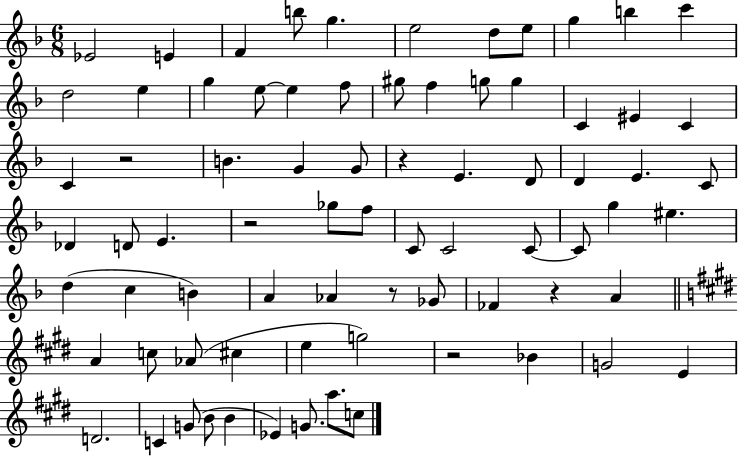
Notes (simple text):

Eb4/h E4/q F4/q B5/e G5/q. E5/h D5/e E5/e G5/q B5/q C6/q D5/h E5/q G5/q E5/e E5/q F5/e G#5/e F5/q G5/e G5/q C4/q E#4/q C4/q C4/q R/h B4/q. G4/q G4/e R/q E4/q. D4/e D4/q E4/q. C4/e Db4/q D4/e E4/q. R/h Gb5/e F5/e C4/e C4/h C4/e C4/e G5/q E#5/q. D5/q C5/q B4/q A4/q Ab4/q R/e Gb4/e Fb4/q R/q A4/q A4/q C5/e Ab4/e C#5/q E5/q G5/h R/h Bb4/q G4/h E4/q D4/h. C4/q G4/e B4/e B4/q Eb4/q G4/e. A5/e. C5/e